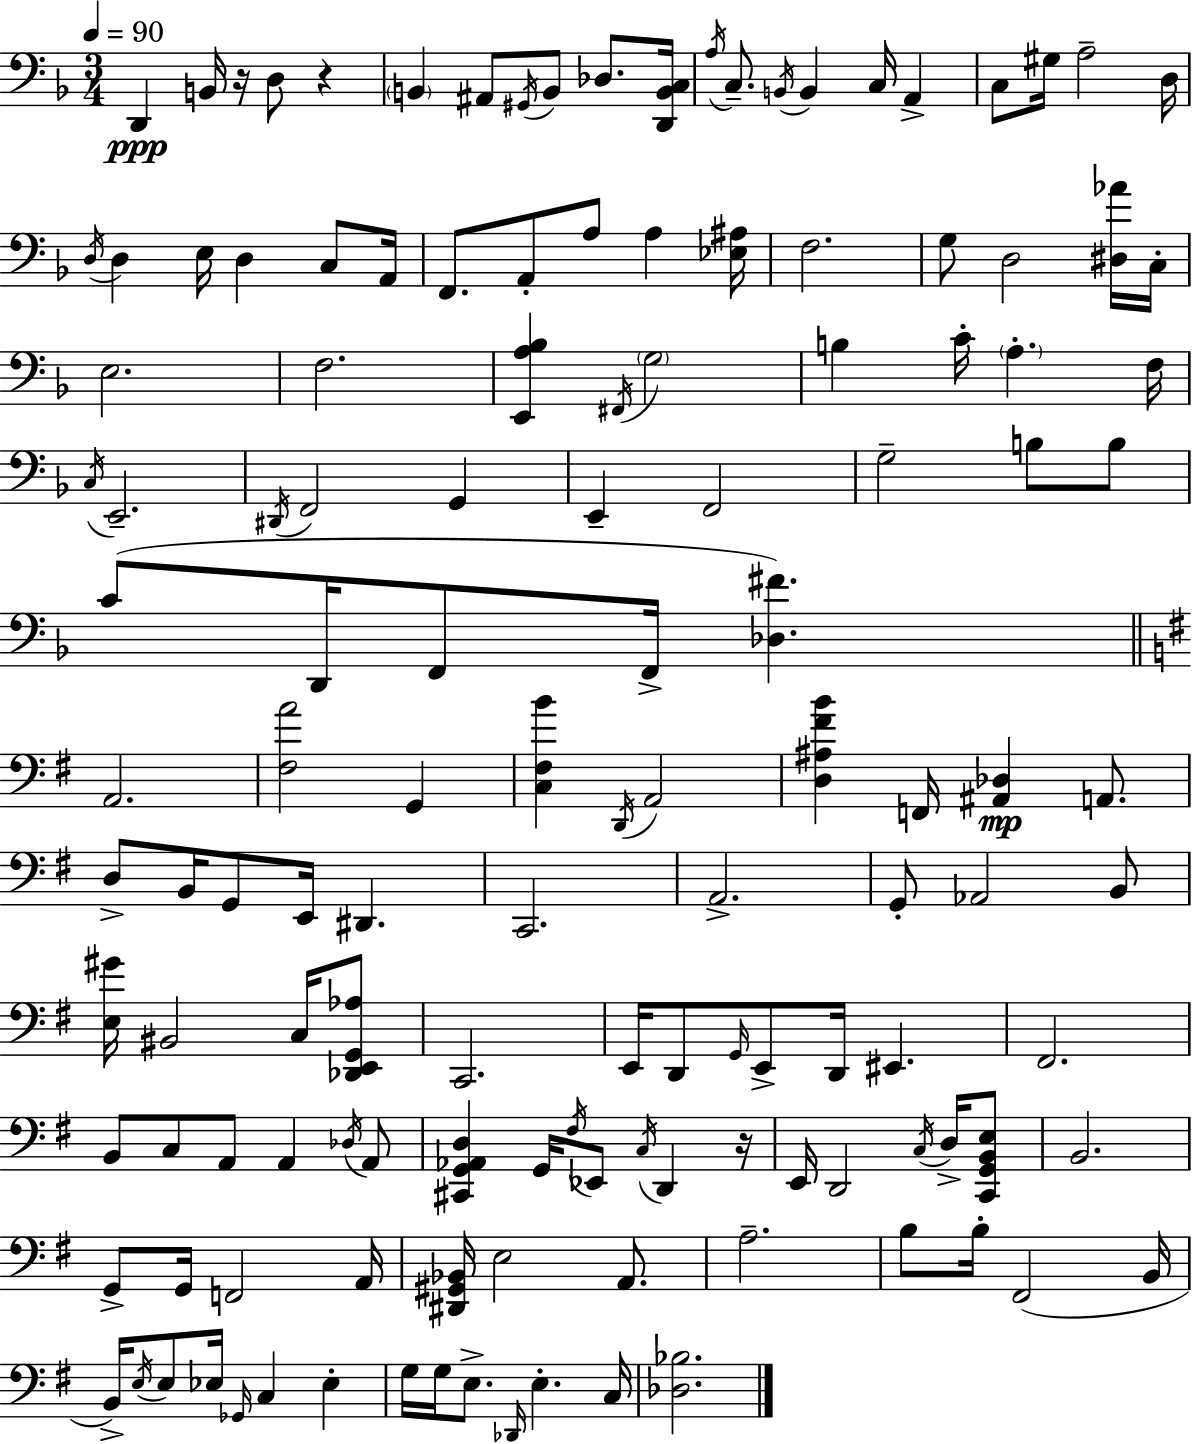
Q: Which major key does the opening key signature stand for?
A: F major